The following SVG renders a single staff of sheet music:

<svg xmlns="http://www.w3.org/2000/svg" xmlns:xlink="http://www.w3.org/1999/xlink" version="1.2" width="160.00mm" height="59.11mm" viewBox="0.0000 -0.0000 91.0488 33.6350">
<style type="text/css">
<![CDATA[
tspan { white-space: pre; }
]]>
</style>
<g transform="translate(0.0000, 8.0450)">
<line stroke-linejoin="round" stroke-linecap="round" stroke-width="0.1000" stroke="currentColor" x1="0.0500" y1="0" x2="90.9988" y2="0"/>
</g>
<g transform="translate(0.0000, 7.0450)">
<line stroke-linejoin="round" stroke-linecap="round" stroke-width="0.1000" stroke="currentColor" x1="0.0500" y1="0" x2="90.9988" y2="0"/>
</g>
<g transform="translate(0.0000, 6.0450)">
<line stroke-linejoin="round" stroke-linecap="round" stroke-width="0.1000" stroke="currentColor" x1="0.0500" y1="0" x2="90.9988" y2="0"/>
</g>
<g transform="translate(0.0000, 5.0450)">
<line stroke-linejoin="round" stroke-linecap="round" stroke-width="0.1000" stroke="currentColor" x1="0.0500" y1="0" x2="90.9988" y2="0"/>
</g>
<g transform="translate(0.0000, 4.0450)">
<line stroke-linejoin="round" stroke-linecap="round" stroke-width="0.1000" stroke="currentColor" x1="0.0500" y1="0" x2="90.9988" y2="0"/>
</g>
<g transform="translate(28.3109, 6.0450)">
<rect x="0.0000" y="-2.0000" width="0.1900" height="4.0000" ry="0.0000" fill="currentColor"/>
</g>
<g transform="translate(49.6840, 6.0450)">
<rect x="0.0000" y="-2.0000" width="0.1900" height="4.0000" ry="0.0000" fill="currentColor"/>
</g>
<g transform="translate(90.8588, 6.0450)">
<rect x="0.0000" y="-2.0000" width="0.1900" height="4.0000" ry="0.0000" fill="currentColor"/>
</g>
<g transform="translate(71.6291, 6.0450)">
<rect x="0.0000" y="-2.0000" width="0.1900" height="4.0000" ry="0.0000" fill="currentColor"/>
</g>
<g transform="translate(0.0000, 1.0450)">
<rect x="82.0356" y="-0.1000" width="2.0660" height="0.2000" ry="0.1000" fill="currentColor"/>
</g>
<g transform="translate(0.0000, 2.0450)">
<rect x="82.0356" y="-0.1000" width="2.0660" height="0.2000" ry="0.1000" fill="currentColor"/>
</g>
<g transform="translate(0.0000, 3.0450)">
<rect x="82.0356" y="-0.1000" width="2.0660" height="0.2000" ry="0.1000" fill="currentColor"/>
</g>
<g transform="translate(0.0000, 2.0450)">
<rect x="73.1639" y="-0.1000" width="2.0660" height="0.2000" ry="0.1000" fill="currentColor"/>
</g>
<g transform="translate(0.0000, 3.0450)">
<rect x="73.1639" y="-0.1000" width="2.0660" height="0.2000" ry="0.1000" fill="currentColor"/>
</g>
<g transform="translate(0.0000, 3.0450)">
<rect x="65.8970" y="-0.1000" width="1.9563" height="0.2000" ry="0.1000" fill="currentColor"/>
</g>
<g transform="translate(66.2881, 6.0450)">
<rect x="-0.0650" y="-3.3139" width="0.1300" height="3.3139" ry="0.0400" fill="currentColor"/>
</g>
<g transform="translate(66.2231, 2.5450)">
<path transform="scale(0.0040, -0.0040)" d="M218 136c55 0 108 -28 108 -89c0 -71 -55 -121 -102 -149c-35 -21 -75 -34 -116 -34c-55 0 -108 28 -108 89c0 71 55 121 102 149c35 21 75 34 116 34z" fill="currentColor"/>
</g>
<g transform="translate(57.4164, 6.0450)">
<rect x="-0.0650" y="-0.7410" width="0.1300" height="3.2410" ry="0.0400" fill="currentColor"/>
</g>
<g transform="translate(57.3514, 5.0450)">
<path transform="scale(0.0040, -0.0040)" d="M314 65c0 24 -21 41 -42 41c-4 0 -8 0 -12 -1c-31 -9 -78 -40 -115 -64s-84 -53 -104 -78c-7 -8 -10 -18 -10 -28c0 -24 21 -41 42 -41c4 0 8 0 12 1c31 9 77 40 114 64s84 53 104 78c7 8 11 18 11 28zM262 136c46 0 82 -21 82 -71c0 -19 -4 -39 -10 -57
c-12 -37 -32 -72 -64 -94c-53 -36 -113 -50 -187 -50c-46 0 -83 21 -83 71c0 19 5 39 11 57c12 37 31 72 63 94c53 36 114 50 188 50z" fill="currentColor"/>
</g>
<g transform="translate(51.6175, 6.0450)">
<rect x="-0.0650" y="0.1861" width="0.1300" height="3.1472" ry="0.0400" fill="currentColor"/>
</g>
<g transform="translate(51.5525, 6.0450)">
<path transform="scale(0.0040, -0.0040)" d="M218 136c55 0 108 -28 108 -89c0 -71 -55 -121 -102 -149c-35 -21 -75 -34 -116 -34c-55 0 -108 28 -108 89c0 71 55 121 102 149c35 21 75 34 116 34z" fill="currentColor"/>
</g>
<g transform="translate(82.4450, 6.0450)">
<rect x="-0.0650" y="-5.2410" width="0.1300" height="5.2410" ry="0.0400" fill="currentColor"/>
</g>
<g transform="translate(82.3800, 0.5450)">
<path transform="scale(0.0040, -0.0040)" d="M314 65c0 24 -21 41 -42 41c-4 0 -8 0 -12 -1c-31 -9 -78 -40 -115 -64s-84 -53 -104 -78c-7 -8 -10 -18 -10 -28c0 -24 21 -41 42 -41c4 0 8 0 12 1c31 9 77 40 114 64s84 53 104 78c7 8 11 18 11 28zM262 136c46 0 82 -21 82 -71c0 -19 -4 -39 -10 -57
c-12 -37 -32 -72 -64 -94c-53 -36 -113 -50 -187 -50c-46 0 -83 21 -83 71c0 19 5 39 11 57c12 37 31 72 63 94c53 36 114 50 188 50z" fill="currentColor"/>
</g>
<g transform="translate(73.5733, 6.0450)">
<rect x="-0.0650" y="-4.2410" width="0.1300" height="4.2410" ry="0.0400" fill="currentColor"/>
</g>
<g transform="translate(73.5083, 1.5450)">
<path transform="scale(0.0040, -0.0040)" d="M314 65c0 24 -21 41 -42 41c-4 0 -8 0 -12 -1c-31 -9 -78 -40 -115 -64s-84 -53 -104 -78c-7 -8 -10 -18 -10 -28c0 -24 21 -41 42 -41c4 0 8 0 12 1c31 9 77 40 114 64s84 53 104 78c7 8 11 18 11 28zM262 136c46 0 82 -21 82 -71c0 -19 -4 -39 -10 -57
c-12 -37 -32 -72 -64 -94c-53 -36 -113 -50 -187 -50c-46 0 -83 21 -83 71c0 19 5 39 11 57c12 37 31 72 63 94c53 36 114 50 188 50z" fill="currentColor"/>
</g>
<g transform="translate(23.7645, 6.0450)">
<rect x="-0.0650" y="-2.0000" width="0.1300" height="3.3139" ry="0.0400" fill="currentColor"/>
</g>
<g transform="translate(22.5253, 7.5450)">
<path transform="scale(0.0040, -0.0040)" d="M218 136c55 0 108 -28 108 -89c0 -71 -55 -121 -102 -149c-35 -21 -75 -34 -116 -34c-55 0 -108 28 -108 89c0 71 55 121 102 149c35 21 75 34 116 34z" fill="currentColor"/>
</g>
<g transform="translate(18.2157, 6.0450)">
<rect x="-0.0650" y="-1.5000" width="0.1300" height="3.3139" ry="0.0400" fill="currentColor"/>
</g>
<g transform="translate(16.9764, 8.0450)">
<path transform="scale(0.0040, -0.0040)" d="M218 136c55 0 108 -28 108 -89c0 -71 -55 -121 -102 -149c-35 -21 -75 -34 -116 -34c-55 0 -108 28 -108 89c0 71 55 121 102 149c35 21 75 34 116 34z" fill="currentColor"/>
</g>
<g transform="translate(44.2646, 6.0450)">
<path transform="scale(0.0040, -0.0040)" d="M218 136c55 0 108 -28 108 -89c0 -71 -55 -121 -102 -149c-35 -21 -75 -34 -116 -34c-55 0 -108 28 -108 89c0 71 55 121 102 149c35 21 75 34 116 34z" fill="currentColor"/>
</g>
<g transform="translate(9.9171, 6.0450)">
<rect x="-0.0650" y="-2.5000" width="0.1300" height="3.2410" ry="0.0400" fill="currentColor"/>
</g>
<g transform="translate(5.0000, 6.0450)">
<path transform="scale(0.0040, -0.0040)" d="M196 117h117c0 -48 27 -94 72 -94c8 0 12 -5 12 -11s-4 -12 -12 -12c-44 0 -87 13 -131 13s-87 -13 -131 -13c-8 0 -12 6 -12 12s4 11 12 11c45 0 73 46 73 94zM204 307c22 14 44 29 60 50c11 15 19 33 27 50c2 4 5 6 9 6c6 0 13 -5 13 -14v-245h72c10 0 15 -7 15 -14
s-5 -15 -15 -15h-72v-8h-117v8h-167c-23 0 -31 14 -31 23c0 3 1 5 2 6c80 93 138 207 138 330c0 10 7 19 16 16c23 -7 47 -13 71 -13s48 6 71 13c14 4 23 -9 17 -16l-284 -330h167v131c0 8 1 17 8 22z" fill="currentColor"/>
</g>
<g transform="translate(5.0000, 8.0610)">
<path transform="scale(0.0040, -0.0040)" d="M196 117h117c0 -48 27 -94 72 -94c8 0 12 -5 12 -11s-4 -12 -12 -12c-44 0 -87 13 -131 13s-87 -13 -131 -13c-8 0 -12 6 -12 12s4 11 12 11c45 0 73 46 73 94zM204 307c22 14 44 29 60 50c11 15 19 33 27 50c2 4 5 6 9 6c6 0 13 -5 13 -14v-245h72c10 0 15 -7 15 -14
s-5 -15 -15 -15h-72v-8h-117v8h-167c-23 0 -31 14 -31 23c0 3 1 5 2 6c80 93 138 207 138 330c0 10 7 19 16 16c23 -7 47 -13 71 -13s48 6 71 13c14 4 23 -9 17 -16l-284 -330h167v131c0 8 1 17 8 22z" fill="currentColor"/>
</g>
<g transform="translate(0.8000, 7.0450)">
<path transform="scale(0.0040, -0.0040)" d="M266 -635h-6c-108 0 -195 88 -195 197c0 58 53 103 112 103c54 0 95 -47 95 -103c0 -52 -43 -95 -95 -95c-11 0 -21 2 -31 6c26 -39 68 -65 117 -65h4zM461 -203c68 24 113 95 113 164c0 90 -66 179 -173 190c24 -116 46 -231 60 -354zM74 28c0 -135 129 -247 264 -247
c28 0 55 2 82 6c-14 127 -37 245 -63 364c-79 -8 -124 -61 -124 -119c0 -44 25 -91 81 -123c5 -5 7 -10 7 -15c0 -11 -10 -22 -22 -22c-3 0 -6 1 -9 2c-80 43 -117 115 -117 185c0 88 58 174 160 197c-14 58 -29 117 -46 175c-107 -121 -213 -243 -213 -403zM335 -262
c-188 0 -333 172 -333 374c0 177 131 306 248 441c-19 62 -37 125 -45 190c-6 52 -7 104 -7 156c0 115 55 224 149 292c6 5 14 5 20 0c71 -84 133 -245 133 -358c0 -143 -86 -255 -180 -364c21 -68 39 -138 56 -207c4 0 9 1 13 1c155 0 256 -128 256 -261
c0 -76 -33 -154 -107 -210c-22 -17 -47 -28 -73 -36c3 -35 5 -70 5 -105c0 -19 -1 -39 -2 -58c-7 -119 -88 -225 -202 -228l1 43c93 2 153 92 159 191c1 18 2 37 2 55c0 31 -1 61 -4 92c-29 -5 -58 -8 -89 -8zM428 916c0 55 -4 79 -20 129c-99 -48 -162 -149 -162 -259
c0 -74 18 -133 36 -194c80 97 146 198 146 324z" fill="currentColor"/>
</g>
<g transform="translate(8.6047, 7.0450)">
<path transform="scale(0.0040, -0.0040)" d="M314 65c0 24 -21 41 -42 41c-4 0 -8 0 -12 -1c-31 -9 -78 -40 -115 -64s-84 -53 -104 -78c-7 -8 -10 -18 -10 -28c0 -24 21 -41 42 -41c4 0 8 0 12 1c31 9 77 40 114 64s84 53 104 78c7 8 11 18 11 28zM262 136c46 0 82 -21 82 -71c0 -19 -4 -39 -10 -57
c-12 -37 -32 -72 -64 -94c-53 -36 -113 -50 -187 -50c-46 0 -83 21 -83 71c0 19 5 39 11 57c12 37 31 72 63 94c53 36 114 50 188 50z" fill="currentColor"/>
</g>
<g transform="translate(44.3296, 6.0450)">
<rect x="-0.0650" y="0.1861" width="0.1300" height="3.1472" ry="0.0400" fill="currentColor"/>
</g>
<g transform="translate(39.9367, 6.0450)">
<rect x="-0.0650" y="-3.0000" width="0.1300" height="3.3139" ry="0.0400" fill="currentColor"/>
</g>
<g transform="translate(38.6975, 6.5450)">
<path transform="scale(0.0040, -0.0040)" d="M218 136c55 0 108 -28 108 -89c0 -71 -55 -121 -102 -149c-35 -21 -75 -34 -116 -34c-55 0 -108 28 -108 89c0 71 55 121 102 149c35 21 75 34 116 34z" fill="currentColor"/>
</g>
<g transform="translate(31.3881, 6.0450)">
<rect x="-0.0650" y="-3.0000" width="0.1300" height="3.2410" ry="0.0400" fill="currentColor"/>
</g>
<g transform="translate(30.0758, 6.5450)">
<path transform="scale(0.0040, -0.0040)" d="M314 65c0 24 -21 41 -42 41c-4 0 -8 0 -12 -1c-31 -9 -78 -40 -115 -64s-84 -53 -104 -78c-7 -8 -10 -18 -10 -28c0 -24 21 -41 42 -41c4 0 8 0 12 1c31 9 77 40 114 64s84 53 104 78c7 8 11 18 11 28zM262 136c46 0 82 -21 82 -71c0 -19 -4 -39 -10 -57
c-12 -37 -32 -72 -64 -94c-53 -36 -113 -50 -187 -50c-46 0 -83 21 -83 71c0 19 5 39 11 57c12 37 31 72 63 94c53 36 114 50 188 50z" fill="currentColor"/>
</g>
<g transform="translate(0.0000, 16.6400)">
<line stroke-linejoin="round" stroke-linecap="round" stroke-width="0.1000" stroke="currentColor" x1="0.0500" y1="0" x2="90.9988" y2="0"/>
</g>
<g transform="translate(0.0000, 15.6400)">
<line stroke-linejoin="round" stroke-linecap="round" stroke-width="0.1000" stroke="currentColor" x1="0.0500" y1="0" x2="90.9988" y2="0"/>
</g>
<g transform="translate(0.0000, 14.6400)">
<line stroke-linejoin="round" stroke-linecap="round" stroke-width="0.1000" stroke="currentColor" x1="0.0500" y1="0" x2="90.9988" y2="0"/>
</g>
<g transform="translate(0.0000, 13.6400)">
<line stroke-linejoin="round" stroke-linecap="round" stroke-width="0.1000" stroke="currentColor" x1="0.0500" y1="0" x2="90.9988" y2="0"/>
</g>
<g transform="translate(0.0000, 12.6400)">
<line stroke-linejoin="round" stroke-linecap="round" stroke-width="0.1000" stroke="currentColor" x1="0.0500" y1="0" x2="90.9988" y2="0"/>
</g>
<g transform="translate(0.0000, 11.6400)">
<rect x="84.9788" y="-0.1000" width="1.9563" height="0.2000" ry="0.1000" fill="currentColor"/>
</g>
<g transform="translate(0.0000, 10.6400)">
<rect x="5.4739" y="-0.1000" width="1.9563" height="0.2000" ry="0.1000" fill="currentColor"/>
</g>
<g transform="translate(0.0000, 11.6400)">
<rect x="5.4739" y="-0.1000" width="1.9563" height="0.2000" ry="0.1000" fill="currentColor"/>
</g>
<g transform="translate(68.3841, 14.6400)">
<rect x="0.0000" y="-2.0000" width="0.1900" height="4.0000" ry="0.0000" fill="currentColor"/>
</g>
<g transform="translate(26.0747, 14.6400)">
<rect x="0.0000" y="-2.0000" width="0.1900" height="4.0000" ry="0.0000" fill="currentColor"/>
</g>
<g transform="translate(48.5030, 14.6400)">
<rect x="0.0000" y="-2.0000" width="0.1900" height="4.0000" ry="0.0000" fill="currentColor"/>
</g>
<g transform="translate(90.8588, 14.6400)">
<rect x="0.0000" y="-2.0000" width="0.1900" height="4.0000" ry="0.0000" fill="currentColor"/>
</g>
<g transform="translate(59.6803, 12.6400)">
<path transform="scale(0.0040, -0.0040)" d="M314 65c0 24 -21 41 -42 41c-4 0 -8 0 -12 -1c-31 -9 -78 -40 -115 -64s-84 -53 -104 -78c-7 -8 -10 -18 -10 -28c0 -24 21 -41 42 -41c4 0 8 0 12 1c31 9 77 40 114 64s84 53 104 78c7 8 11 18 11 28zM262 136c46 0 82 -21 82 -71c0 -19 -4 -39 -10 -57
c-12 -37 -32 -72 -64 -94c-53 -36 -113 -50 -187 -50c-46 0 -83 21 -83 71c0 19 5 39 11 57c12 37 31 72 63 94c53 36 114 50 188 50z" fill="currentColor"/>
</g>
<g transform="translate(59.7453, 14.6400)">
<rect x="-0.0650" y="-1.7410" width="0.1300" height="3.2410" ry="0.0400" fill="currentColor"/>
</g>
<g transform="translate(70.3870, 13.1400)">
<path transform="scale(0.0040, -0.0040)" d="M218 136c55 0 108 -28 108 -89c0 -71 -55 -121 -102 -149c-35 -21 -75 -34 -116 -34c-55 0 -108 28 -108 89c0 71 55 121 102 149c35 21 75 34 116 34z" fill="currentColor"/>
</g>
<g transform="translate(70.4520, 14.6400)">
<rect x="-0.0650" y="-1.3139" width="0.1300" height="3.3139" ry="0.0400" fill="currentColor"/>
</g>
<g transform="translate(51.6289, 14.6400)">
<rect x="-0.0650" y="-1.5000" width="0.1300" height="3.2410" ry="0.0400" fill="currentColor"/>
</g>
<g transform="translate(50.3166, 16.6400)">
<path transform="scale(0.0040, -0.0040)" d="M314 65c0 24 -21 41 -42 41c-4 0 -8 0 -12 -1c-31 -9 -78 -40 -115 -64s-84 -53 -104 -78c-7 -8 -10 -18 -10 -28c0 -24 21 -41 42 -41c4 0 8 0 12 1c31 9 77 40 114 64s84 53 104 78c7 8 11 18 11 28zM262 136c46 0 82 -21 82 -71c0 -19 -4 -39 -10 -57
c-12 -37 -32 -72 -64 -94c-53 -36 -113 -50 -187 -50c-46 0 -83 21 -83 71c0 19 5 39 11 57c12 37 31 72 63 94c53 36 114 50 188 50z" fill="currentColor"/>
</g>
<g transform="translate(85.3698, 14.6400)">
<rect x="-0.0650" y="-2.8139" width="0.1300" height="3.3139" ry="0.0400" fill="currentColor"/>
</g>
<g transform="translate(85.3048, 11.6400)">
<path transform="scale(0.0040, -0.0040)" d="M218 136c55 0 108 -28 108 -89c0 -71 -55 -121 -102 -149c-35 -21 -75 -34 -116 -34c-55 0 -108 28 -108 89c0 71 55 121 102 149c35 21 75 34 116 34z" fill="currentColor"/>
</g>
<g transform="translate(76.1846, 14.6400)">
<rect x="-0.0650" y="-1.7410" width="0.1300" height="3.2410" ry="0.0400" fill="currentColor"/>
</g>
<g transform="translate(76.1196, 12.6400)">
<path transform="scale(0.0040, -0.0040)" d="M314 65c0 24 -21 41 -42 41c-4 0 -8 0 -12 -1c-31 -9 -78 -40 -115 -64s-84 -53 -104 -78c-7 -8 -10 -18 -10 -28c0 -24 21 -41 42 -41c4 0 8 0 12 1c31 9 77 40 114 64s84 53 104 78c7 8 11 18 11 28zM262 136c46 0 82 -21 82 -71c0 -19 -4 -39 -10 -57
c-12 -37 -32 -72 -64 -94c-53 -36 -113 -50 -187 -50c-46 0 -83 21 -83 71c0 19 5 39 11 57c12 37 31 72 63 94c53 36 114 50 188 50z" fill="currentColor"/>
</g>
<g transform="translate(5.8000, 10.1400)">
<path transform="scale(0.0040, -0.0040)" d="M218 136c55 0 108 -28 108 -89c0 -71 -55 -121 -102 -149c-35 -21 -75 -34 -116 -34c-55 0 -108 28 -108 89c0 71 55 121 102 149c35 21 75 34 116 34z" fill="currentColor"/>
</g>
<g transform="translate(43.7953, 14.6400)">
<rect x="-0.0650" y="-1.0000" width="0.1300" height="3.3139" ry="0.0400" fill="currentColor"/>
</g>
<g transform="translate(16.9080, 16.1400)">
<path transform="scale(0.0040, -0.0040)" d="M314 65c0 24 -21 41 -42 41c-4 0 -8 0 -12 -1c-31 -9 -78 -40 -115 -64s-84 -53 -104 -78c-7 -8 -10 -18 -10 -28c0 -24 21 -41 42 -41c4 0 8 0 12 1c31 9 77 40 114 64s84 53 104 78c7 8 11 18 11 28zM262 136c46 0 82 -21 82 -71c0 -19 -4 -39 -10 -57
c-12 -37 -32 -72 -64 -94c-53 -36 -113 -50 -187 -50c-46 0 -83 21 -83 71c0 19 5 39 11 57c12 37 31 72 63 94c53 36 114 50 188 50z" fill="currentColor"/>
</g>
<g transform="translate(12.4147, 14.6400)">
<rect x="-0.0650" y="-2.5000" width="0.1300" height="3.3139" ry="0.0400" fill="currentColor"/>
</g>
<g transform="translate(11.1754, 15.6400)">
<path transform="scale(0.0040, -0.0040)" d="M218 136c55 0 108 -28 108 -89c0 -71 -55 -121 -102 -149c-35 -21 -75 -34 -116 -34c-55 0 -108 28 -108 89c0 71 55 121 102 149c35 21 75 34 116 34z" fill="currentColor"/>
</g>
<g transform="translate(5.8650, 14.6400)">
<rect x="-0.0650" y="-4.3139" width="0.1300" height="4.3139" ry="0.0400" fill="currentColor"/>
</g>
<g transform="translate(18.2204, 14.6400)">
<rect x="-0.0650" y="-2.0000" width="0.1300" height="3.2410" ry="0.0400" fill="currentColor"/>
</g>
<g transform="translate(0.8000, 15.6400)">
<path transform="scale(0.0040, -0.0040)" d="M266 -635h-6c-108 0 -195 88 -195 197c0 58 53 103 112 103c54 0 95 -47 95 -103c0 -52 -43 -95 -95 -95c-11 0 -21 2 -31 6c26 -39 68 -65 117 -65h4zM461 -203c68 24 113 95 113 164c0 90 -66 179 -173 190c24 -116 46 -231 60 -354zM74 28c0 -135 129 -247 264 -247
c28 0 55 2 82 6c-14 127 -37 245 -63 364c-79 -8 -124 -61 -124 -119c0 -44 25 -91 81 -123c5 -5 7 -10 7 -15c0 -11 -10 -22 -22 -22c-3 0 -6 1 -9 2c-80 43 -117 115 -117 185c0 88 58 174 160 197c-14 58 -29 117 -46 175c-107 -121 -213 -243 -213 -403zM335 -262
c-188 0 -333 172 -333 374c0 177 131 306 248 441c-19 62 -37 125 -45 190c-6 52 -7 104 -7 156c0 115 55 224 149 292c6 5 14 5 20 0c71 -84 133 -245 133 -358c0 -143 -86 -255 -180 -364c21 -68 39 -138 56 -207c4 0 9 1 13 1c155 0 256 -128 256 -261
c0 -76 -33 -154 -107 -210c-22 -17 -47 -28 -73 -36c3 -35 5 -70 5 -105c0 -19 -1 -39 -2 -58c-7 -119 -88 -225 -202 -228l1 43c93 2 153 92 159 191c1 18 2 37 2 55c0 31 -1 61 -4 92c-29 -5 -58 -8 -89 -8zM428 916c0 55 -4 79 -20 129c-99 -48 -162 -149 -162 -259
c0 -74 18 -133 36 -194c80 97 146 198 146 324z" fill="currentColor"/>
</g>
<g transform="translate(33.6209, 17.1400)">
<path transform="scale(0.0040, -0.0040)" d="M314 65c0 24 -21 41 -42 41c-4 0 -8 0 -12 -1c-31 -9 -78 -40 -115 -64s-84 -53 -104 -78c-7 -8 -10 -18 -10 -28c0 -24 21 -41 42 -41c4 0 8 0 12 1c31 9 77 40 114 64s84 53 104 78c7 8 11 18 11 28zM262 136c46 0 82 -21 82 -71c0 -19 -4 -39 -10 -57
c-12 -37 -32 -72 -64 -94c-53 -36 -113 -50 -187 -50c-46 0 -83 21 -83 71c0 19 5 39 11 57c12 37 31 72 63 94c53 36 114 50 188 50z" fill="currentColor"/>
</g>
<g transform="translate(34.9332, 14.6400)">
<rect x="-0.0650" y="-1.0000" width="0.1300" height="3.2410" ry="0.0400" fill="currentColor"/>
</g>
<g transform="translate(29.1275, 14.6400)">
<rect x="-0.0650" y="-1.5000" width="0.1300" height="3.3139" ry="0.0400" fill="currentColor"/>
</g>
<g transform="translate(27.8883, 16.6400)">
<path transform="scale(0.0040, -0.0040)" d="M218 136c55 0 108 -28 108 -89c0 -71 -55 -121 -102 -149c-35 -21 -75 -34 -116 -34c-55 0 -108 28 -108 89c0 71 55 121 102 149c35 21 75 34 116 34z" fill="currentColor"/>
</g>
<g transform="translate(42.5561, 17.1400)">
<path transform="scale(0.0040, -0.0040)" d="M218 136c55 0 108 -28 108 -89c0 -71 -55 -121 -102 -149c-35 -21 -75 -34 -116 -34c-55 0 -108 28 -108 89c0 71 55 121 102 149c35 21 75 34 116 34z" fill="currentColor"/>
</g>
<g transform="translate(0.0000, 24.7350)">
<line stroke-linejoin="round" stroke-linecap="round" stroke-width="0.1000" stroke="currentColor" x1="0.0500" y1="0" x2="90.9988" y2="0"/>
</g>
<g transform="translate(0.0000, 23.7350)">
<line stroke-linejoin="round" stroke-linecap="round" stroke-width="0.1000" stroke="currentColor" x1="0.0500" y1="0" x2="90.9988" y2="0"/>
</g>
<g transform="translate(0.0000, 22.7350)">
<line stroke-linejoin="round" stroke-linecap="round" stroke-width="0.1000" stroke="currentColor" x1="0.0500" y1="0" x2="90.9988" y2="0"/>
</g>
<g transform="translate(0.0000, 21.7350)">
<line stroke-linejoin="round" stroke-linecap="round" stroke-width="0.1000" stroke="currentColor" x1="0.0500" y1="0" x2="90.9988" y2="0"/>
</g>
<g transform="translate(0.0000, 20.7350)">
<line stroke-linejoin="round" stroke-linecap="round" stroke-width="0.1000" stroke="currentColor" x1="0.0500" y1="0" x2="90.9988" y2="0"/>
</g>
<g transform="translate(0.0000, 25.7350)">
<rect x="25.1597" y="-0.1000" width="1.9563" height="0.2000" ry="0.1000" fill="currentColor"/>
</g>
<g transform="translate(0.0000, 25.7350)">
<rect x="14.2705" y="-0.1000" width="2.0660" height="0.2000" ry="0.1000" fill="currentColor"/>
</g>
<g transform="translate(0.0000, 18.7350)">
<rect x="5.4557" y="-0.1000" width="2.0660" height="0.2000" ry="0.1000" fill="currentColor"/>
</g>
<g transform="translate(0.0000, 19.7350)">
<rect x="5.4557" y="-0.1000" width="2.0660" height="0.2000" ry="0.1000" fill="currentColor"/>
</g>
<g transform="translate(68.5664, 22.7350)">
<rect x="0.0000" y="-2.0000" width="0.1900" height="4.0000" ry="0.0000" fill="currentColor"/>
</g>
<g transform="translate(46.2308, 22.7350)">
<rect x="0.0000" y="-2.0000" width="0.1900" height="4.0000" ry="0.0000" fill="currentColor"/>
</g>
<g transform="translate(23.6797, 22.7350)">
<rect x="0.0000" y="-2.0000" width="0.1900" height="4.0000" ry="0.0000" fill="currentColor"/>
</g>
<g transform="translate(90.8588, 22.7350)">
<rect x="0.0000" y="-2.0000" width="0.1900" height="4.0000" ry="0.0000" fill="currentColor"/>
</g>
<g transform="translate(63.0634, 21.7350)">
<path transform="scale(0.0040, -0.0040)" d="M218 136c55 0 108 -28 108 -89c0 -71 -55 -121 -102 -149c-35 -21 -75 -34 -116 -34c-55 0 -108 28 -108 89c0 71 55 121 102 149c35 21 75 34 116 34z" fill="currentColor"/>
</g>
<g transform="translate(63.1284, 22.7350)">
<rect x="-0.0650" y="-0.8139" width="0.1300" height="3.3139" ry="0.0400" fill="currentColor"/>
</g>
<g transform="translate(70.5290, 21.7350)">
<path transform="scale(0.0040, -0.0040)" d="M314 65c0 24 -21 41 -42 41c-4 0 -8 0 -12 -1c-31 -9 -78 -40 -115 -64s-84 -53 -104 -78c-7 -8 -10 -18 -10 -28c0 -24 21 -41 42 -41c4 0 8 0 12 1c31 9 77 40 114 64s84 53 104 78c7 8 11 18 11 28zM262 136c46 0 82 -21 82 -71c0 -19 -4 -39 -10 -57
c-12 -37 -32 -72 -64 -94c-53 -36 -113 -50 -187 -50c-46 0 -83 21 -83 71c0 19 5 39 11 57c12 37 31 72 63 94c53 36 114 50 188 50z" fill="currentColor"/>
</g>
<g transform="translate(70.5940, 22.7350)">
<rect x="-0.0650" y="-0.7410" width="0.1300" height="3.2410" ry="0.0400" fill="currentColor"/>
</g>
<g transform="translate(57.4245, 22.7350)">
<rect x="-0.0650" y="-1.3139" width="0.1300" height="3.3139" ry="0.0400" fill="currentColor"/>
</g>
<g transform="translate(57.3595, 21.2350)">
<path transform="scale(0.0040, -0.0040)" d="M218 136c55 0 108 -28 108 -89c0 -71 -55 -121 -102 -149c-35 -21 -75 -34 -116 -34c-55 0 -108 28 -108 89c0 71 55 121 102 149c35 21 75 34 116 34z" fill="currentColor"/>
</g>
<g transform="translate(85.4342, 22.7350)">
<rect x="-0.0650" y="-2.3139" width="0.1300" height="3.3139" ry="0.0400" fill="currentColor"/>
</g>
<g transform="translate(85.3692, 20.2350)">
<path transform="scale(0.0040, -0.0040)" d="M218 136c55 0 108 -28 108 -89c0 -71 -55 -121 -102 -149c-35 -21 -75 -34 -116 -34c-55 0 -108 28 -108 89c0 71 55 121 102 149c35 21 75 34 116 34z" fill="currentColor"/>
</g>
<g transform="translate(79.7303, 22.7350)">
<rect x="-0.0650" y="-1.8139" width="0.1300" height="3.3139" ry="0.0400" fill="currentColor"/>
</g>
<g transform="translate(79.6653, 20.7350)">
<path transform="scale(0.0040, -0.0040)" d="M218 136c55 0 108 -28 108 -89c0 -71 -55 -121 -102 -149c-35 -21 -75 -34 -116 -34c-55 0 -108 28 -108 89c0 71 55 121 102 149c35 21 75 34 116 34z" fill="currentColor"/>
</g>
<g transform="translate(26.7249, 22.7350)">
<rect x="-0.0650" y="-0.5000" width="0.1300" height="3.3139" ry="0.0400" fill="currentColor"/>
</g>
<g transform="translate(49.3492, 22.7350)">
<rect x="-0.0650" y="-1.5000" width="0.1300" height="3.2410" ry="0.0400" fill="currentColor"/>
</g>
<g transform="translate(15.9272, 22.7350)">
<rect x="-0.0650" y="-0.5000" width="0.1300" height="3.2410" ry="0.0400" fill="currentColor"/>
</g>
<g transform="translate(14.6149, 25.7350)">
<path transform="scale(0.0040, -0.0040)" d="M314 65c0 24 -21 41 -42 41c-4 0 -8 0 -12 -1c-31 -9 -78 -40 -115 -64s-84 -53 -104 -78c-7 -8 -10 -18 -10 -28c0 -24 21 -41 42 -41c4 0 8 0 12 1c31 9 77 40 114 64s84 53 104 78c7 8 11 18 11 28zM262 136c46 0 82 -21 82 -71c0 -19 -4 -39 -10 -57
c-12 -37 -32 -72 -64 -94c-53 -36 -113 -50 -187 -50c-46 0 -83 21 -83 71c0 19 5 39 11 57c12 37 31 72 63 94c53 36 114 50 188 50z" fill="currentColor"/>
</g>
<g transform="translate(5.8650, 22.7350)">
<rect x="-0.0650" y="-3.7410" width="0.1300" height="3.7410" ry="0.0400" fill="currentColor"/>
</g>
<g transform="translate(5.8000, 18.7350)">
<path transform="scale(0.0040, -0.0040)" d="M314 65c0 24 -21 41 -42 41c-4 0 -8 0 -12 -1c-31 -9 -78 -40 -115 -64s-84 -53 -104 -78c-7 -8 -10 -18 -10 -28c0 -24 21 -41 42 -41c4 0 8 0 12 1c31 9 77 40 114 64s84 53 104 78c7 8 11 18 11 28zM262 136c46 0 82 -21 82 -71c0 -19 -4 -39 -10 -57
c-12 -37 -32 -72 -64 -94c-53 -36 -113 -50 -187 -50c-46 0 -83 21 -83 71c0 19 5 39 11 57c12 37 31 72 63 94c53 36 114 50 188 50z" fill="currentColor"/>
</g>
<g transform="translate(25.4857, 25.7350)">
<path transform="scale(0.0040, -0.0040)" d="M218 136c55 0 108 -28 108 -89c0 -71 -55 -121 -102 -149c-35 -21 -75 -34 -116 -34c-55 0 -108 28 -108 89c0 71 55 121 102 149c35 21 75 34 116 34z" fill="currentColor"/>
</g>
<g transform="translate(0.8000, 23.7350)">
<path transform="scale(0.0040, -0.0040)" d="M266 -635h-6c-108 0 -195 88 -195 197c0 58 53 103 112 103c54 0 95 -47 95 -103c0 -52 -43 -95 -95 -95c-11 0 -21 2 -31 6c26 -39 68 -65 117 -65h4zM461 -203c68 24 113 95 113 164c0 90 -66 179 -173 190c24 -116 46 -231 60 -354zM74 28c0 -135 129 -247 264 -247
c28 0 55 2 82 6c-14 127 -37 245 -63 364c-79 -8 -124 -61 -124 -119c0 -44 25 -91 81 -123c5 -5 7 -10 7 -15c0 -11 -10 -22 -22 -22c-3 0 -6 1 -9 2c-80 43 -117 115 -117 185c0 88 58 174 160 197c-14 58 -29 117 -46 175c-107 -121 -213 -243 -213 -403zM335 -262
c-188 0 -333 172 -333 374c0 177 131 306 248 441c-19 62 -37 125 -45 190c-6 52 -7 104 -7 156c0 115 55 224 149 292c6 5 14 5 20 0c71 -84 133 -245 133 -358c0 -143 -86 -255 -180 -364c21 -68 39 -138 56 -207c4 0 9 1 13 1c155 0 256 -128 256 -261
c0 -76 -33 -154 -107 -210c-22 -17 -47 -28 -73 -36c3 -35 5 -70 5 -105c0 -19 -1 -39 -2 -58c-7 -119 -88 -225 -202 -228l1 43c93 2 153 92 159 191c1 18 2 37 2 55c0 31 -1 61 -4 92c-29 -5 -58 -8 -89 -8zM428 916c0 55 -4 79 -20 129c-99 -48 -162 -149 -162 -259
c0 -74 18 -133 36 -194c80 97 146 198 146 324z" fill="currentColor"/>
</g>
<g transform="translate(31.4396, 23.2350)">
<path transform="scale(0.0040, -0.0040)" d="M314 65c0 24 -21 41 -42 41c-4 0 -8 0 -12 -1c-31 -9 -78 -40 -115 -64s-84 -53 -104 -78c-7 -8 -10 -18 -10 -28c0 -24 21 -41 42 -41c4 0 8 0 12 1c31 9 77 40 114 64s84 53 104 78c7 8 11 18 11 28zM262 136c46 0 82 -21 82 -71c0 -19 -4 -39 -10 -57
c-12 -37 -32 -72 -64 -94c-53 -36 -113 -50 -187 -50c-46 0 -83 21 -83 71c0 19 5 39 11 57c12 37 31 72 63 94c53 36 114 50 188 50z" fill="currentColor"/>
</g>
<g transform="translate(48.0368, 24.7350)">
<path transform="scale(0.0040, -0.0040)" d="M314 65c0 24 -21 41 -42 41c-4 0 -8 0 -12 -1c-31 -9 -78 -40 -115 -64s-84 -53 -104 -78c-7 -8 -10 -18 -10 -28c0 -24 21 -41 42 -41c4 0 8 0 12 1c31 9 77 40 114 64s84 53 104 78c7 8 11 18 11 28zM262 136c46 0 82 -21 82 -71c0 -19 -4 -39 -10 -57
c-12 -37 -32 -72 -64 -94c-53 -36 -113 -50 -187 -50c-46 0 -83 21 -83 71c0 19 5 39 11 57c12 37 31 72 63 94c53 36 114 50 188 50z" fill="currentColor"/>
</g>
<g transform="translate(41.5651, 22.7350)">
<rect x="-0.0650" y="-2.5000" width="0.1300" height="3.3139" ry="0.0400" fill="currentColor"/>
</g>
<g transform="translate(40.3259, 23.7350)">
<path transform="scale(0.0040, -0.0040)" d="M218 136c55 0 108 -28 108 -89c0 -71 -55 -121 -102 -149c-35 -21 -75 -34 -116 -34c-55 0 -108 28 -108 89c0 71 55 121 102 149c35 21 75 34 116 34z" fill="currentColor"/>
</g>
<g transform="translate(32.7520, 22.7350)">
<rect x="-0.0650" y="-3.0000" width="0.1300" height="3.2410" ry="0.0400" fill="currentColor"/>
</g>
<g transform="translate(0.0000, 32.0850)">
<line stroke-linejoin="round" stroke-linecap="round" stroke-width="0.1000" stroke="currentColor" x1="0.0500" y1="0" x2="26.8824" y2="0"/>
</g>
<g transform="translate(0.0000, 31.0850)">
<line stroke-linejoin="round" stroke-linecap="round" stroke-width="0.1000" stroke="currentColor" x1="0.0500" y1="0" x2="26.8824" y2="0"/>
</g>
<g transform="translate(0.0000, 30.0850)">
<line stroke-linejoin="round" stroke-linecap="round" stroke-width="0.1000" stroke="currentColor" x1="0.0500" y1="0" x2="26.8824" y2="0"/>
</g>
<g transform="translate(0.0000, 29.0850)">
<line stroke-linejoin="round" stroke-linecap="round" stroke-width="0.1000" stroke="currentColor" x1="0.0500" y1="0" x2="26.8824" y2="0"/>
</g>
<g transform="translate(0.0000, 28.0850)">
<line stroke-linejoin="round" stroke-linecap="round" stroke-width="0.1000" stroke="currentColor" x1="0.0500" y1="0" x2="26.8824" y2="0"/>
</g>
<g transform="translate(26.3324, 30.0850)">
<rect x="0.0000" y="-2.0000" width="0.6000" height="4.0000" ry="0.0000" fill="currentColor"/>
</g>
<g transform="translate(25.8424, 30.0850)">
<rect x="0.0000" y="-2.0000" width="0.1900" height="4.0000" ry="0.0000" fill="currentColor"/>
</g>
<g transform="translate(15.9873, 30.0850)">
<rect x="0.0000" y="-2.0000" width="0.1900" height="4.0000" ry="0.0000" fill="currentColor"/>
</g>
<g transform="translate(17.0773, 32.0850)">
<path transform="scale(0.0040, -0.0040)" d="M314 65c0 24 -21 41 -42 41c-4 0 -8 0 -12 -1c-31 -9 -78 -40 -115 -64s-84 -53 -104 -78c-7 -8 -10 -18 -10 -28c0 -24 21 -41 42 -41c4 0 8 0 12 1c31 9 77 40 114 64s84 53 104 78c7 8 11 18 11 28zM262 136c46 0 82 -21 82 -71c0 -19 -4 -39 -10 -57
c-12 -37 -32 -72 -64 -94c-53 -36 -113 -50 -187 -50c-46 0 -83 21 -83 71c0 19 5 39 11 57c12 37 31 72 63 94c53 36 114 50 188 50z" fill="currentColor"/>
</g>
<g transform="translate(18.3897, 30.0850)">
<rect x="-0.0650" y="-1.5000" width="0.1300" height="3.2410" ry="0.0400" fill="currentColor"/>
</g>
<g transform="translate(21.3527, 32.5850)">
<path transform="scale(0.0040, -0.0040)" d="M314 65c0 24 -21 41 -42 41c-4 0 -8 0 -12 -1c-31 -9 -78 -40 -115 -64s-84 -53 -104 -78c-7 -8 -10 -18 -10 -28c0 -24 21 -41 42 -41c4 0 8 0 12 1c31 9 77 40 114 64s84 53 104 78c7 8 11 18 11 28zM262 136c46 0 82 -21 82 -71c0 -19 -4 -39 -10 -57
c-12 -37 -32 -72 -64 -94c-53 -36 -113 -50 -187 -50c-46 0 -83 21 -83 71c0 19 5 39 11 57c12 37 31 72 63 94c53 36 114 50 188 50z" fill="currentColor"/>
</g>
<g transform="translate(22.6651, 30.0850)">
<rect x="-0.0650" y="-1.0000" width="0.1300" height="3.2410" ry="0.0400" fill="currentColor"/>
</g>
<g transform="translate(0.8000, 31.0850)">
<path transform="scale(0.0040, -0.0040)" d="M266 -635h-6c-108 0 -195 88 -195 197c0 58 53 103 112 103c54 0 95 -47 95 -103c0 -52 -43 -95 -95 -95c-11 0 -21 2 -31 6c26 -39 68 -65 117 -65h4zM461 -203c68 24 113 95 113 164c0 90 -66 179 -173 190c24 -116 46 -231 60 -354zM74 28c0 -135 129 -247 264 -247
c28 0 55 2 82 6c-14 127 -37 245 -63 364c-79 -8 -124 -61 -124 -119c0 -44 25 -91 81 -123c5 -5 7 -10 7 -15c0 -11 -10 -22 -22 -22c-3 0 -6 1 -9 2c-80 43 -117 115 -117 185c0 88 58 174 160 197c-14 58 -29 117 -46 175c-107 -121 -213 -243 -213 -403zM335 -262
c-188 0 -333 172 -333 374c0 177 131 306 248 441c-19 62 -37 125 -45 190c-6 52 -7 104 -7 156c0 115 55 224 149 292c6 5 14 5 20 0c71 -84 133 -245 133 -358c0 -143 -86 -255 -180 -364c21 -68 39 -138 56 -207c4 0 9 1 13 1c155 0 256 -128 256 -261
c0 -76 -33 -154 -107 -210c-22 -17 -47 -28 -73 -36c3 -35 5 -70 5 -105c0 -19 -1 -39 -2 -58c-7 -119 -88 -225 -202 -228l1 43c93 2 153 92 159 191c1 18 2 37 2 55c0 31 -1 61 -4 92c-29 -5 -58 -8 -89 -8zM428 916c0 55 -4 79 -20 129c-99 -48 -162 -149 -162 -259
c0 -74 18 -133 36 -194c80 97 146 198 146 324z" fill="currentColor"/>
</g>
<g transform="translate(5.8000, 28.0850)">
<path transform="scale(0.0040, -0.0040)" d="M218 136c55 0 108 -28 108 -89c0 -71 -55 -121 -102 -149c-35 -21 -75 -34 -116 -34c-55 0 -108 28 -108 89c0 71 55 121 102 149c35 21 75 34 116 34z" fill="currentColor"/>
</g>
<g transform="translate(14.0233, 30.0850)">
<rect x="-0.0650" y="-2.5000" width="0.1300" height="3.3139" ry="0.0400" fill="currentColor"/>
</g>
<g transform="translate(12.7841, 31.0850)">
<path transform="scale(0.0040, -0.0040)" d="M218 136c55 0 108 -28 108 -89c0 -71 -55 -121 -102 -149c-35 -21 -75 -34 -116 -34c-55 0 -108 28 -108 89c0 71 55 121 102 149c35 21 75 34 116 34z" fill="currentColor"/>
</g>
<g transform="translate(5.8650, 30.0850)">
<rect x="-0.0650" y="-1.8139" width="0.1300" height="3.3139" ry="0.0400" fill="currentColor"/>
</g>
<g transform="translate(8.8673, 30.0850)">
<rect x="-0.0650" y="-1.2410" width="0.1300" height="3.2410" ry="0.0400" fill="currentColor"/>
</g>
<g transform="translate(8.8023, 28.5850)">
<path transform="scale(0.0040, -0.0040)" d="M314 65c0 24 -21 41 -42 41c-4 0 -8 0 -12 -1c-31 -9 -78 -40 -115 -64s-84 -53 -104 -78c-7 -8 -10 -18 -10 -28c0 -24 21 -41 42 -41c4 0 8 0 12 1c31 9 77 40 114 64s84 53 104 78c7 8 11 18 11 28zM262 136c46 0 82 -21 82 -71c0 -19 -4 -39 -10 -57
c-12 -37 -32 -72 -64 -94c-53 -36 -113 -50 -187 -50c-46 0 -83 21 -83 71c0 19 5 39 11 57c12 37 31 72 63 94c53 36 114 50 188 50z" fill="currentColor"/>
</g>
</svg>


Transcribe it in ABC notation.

X:1
T:
M:4/4
L:1/8
K:C
G4 E2 F2 | A4 A2 B2 | B2 d4 b2 | d'4 f'4 |
d'2 G2 F4 | E2 D4 D2 | E4 f4 | e2 f4 a2 |
c'4 C4 | C2 A4 G2 | E4 e2 d2 | d4 f2 g2 |
f2 e4 G2 | E4 D4 |]